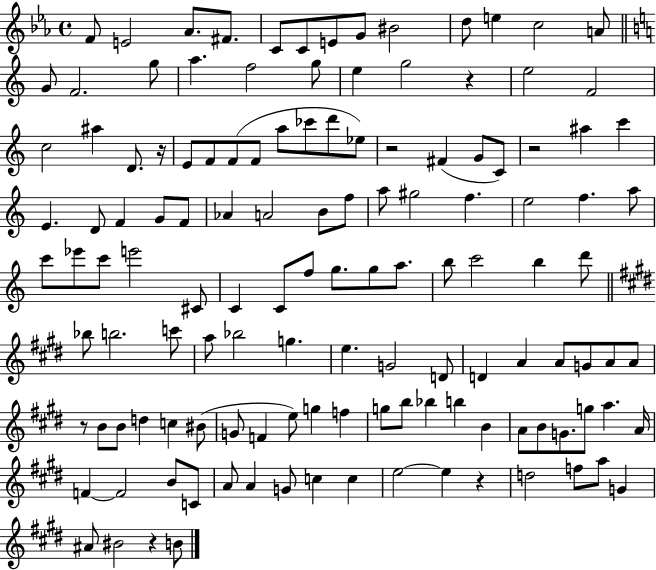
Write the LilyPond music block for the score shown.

{
  \clef treble
  \time 4/4
  \defaultTimeSignature
  \key ees \major
  f'8 e'2 aes'8. fis'8. | c'8 c'8 e'8 g'8 bis'2 | d''8 e''4 c''2 a'8 | \bar "||" \break \key a \minor g'8 f'2. g''8 | a''4. f''2 g''8 | e''4 g''2 r4 | e''2 f'2 | \break c''2 ais''4 d'8. r16 | e'8 f'8 f'8( f'8 a''8 ces'''8 d'''8 ees''8) | r2 fis'4( g'8 c'8) | r2 ais''4 c'''4 | \break e'4. d'8 f'4 g'8 f'8 | aes'4 a'2 b'8 f''8 | a''8 gis''2 f''4. | e''2 f''4. a''8 | \break c'''8 ees'''8 c'''8 e'''2 cis'8 | c'4 c'8 f''8 g''8. g''8 a''8. | b''8 c'''2 b''4 d'''8 | \bar "||" \break \key e \major bes''8 b''2. c'''8 | a''8 bes''2 g''4. | e''4. g'2 d'8 | d'4 a'4 a'8 g'8 a'8 a'8 | \break r8 b'8 b'8 d''4 c''4 bis'8( | g'8 f'4 e''8) g''4 f''4 | g''8 b''8 bes''4 b''4 b'4 | a'8 b'8 g'8. g''8 a''4. a'16 | \break f'4~ f'2 b'8 c'8 | a'8 a'4 g'8 c''4 c''4 | e''2~ e''4 r4 | d''2 f''8 a''8 g'4 | \break ais'8 bis'2 r4 b'8 | \bar "|."
}